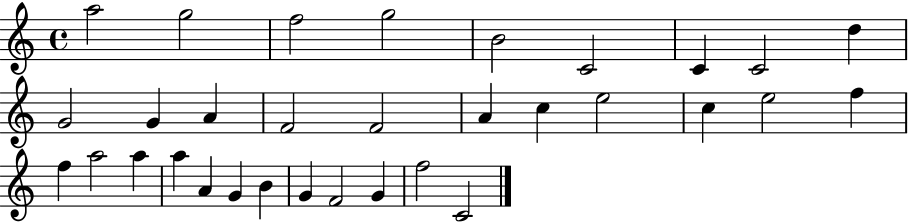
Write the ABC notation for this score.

X:1
T:
M:C
L:1/8
K:C
a4 g4 | f4 g4 | B4 C4 | C2 C4 d2 |
G4 G2 A2 | F4 F4 | A2 c2 e4 | c2 e4 f2 |
f2 a4 a2 | a2 A2 G2 B2 | G2 F4 G2 | f4 C4 |]